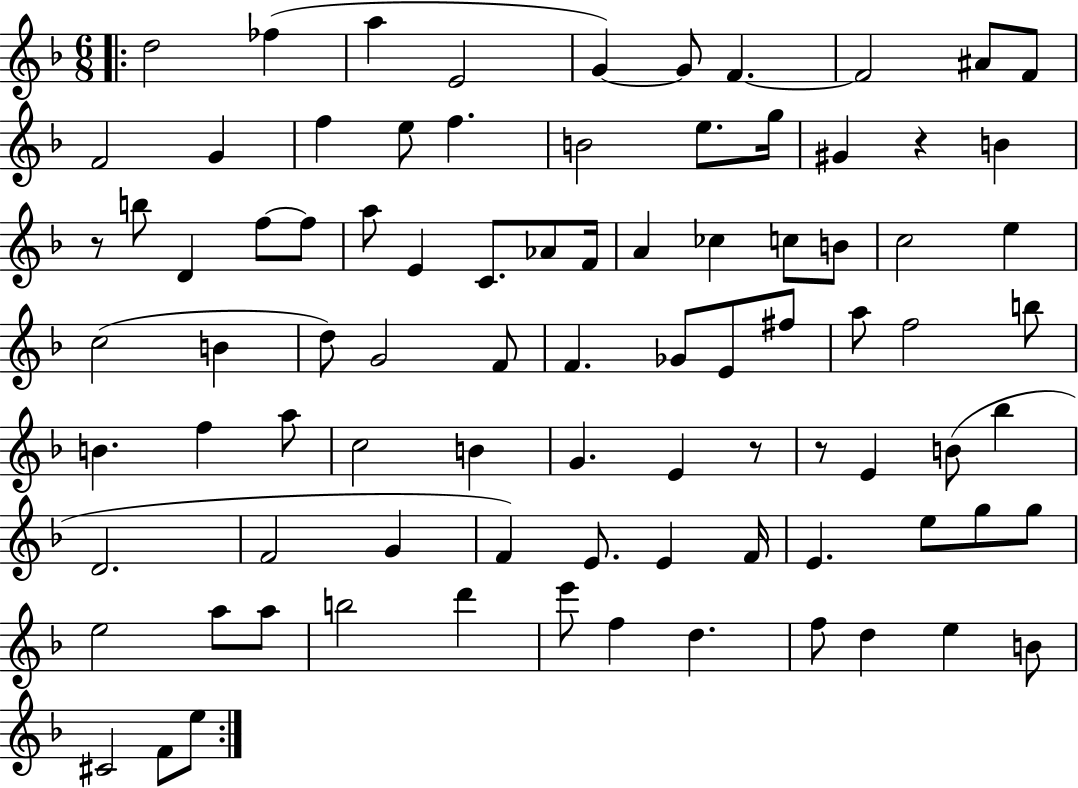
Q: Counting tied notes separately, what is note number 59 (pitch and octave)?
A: F4